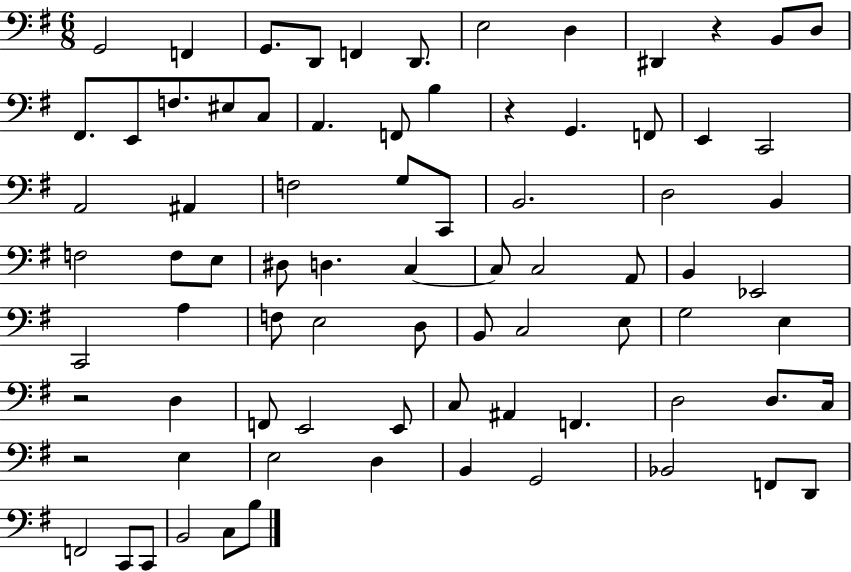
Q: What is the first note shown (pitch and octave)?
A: G2